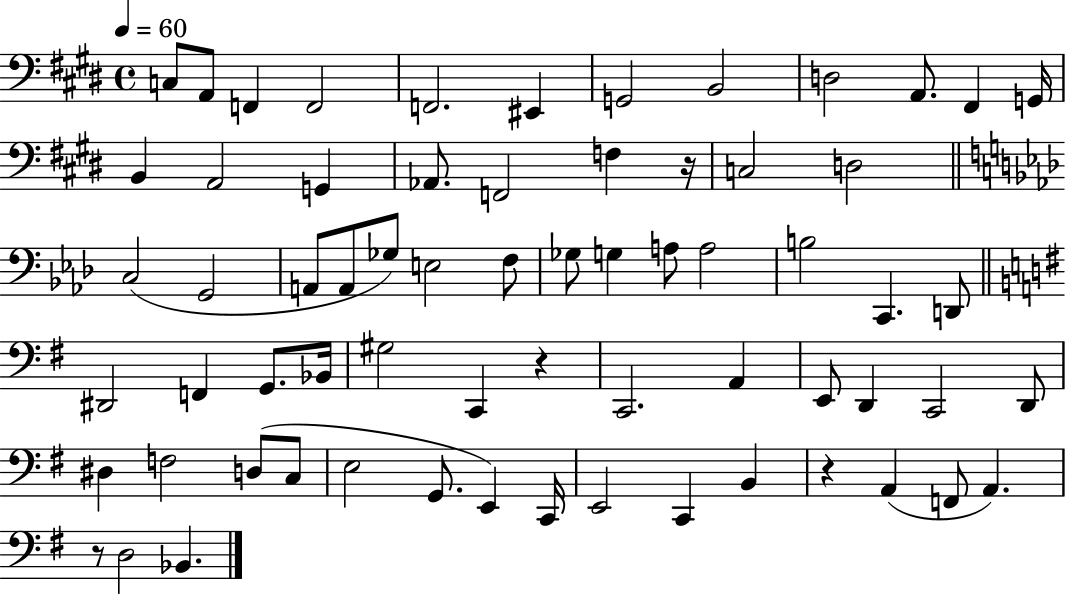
C3/e A2/e F2/q F2/h F2/h. E#2/q G2/h B2/h D3/h A2/e. F#2/q G2/s B2/q A2/h G2/q Ab2/e. F2/h F3/q R/s C3/h D3/h C3/h G2/h A2/e A2/e Gb3/e E3/h F3/e Gb3/e G3/q A3/e A3/h B3/h C2/q. D2/e D#2/h F2/q G2/e. Bb2/s G#3/h C2/q R/q C2/h. A2/q E2/e D2/q C2/h D2/e D#3/q F3/h D3/e C3/e E3/h G2/e. E2/q C2/s E2/h C2/q B2/q R/q A2/q F2/e A2/q. R/e D3/h Bb2/q.